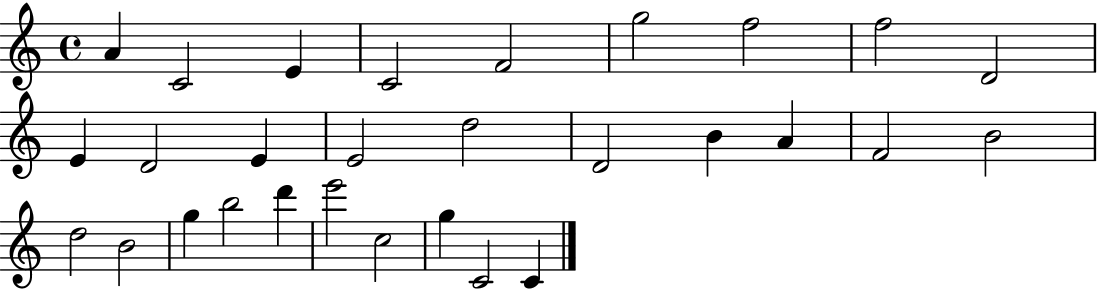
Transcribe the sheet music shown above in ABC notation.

X:1
T:
M:C
L:1/8
K:C
A2 C4 E2 | C4 F4 | g4 f4 | f4 D4 |
E2 D4 E2 | E4 d4 | D4 B2 A2 | F4 B4 |
d4 B4 | g2 b4 d'2 | e'4 c4 | g2 C4 C2 |]